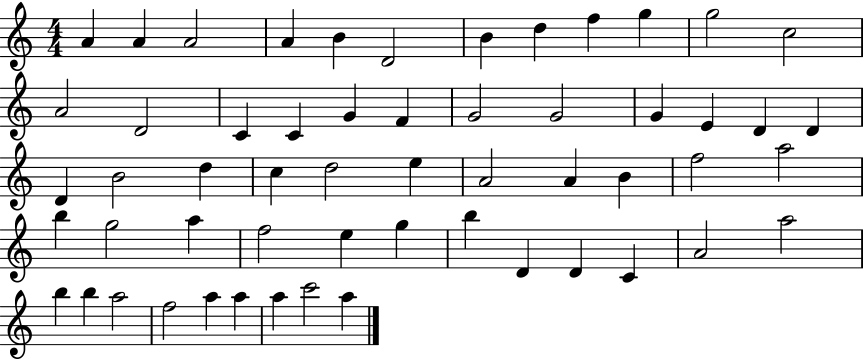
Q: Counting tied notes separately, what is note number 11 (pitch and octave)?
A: G5